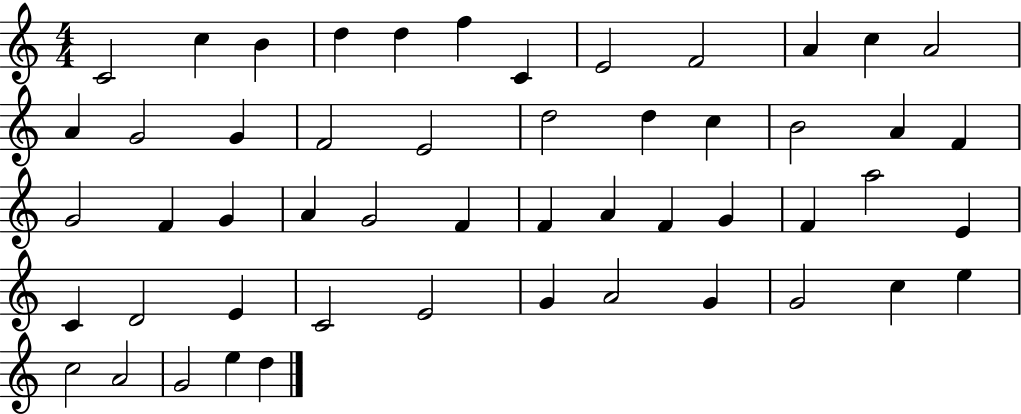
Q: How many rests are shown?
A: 0